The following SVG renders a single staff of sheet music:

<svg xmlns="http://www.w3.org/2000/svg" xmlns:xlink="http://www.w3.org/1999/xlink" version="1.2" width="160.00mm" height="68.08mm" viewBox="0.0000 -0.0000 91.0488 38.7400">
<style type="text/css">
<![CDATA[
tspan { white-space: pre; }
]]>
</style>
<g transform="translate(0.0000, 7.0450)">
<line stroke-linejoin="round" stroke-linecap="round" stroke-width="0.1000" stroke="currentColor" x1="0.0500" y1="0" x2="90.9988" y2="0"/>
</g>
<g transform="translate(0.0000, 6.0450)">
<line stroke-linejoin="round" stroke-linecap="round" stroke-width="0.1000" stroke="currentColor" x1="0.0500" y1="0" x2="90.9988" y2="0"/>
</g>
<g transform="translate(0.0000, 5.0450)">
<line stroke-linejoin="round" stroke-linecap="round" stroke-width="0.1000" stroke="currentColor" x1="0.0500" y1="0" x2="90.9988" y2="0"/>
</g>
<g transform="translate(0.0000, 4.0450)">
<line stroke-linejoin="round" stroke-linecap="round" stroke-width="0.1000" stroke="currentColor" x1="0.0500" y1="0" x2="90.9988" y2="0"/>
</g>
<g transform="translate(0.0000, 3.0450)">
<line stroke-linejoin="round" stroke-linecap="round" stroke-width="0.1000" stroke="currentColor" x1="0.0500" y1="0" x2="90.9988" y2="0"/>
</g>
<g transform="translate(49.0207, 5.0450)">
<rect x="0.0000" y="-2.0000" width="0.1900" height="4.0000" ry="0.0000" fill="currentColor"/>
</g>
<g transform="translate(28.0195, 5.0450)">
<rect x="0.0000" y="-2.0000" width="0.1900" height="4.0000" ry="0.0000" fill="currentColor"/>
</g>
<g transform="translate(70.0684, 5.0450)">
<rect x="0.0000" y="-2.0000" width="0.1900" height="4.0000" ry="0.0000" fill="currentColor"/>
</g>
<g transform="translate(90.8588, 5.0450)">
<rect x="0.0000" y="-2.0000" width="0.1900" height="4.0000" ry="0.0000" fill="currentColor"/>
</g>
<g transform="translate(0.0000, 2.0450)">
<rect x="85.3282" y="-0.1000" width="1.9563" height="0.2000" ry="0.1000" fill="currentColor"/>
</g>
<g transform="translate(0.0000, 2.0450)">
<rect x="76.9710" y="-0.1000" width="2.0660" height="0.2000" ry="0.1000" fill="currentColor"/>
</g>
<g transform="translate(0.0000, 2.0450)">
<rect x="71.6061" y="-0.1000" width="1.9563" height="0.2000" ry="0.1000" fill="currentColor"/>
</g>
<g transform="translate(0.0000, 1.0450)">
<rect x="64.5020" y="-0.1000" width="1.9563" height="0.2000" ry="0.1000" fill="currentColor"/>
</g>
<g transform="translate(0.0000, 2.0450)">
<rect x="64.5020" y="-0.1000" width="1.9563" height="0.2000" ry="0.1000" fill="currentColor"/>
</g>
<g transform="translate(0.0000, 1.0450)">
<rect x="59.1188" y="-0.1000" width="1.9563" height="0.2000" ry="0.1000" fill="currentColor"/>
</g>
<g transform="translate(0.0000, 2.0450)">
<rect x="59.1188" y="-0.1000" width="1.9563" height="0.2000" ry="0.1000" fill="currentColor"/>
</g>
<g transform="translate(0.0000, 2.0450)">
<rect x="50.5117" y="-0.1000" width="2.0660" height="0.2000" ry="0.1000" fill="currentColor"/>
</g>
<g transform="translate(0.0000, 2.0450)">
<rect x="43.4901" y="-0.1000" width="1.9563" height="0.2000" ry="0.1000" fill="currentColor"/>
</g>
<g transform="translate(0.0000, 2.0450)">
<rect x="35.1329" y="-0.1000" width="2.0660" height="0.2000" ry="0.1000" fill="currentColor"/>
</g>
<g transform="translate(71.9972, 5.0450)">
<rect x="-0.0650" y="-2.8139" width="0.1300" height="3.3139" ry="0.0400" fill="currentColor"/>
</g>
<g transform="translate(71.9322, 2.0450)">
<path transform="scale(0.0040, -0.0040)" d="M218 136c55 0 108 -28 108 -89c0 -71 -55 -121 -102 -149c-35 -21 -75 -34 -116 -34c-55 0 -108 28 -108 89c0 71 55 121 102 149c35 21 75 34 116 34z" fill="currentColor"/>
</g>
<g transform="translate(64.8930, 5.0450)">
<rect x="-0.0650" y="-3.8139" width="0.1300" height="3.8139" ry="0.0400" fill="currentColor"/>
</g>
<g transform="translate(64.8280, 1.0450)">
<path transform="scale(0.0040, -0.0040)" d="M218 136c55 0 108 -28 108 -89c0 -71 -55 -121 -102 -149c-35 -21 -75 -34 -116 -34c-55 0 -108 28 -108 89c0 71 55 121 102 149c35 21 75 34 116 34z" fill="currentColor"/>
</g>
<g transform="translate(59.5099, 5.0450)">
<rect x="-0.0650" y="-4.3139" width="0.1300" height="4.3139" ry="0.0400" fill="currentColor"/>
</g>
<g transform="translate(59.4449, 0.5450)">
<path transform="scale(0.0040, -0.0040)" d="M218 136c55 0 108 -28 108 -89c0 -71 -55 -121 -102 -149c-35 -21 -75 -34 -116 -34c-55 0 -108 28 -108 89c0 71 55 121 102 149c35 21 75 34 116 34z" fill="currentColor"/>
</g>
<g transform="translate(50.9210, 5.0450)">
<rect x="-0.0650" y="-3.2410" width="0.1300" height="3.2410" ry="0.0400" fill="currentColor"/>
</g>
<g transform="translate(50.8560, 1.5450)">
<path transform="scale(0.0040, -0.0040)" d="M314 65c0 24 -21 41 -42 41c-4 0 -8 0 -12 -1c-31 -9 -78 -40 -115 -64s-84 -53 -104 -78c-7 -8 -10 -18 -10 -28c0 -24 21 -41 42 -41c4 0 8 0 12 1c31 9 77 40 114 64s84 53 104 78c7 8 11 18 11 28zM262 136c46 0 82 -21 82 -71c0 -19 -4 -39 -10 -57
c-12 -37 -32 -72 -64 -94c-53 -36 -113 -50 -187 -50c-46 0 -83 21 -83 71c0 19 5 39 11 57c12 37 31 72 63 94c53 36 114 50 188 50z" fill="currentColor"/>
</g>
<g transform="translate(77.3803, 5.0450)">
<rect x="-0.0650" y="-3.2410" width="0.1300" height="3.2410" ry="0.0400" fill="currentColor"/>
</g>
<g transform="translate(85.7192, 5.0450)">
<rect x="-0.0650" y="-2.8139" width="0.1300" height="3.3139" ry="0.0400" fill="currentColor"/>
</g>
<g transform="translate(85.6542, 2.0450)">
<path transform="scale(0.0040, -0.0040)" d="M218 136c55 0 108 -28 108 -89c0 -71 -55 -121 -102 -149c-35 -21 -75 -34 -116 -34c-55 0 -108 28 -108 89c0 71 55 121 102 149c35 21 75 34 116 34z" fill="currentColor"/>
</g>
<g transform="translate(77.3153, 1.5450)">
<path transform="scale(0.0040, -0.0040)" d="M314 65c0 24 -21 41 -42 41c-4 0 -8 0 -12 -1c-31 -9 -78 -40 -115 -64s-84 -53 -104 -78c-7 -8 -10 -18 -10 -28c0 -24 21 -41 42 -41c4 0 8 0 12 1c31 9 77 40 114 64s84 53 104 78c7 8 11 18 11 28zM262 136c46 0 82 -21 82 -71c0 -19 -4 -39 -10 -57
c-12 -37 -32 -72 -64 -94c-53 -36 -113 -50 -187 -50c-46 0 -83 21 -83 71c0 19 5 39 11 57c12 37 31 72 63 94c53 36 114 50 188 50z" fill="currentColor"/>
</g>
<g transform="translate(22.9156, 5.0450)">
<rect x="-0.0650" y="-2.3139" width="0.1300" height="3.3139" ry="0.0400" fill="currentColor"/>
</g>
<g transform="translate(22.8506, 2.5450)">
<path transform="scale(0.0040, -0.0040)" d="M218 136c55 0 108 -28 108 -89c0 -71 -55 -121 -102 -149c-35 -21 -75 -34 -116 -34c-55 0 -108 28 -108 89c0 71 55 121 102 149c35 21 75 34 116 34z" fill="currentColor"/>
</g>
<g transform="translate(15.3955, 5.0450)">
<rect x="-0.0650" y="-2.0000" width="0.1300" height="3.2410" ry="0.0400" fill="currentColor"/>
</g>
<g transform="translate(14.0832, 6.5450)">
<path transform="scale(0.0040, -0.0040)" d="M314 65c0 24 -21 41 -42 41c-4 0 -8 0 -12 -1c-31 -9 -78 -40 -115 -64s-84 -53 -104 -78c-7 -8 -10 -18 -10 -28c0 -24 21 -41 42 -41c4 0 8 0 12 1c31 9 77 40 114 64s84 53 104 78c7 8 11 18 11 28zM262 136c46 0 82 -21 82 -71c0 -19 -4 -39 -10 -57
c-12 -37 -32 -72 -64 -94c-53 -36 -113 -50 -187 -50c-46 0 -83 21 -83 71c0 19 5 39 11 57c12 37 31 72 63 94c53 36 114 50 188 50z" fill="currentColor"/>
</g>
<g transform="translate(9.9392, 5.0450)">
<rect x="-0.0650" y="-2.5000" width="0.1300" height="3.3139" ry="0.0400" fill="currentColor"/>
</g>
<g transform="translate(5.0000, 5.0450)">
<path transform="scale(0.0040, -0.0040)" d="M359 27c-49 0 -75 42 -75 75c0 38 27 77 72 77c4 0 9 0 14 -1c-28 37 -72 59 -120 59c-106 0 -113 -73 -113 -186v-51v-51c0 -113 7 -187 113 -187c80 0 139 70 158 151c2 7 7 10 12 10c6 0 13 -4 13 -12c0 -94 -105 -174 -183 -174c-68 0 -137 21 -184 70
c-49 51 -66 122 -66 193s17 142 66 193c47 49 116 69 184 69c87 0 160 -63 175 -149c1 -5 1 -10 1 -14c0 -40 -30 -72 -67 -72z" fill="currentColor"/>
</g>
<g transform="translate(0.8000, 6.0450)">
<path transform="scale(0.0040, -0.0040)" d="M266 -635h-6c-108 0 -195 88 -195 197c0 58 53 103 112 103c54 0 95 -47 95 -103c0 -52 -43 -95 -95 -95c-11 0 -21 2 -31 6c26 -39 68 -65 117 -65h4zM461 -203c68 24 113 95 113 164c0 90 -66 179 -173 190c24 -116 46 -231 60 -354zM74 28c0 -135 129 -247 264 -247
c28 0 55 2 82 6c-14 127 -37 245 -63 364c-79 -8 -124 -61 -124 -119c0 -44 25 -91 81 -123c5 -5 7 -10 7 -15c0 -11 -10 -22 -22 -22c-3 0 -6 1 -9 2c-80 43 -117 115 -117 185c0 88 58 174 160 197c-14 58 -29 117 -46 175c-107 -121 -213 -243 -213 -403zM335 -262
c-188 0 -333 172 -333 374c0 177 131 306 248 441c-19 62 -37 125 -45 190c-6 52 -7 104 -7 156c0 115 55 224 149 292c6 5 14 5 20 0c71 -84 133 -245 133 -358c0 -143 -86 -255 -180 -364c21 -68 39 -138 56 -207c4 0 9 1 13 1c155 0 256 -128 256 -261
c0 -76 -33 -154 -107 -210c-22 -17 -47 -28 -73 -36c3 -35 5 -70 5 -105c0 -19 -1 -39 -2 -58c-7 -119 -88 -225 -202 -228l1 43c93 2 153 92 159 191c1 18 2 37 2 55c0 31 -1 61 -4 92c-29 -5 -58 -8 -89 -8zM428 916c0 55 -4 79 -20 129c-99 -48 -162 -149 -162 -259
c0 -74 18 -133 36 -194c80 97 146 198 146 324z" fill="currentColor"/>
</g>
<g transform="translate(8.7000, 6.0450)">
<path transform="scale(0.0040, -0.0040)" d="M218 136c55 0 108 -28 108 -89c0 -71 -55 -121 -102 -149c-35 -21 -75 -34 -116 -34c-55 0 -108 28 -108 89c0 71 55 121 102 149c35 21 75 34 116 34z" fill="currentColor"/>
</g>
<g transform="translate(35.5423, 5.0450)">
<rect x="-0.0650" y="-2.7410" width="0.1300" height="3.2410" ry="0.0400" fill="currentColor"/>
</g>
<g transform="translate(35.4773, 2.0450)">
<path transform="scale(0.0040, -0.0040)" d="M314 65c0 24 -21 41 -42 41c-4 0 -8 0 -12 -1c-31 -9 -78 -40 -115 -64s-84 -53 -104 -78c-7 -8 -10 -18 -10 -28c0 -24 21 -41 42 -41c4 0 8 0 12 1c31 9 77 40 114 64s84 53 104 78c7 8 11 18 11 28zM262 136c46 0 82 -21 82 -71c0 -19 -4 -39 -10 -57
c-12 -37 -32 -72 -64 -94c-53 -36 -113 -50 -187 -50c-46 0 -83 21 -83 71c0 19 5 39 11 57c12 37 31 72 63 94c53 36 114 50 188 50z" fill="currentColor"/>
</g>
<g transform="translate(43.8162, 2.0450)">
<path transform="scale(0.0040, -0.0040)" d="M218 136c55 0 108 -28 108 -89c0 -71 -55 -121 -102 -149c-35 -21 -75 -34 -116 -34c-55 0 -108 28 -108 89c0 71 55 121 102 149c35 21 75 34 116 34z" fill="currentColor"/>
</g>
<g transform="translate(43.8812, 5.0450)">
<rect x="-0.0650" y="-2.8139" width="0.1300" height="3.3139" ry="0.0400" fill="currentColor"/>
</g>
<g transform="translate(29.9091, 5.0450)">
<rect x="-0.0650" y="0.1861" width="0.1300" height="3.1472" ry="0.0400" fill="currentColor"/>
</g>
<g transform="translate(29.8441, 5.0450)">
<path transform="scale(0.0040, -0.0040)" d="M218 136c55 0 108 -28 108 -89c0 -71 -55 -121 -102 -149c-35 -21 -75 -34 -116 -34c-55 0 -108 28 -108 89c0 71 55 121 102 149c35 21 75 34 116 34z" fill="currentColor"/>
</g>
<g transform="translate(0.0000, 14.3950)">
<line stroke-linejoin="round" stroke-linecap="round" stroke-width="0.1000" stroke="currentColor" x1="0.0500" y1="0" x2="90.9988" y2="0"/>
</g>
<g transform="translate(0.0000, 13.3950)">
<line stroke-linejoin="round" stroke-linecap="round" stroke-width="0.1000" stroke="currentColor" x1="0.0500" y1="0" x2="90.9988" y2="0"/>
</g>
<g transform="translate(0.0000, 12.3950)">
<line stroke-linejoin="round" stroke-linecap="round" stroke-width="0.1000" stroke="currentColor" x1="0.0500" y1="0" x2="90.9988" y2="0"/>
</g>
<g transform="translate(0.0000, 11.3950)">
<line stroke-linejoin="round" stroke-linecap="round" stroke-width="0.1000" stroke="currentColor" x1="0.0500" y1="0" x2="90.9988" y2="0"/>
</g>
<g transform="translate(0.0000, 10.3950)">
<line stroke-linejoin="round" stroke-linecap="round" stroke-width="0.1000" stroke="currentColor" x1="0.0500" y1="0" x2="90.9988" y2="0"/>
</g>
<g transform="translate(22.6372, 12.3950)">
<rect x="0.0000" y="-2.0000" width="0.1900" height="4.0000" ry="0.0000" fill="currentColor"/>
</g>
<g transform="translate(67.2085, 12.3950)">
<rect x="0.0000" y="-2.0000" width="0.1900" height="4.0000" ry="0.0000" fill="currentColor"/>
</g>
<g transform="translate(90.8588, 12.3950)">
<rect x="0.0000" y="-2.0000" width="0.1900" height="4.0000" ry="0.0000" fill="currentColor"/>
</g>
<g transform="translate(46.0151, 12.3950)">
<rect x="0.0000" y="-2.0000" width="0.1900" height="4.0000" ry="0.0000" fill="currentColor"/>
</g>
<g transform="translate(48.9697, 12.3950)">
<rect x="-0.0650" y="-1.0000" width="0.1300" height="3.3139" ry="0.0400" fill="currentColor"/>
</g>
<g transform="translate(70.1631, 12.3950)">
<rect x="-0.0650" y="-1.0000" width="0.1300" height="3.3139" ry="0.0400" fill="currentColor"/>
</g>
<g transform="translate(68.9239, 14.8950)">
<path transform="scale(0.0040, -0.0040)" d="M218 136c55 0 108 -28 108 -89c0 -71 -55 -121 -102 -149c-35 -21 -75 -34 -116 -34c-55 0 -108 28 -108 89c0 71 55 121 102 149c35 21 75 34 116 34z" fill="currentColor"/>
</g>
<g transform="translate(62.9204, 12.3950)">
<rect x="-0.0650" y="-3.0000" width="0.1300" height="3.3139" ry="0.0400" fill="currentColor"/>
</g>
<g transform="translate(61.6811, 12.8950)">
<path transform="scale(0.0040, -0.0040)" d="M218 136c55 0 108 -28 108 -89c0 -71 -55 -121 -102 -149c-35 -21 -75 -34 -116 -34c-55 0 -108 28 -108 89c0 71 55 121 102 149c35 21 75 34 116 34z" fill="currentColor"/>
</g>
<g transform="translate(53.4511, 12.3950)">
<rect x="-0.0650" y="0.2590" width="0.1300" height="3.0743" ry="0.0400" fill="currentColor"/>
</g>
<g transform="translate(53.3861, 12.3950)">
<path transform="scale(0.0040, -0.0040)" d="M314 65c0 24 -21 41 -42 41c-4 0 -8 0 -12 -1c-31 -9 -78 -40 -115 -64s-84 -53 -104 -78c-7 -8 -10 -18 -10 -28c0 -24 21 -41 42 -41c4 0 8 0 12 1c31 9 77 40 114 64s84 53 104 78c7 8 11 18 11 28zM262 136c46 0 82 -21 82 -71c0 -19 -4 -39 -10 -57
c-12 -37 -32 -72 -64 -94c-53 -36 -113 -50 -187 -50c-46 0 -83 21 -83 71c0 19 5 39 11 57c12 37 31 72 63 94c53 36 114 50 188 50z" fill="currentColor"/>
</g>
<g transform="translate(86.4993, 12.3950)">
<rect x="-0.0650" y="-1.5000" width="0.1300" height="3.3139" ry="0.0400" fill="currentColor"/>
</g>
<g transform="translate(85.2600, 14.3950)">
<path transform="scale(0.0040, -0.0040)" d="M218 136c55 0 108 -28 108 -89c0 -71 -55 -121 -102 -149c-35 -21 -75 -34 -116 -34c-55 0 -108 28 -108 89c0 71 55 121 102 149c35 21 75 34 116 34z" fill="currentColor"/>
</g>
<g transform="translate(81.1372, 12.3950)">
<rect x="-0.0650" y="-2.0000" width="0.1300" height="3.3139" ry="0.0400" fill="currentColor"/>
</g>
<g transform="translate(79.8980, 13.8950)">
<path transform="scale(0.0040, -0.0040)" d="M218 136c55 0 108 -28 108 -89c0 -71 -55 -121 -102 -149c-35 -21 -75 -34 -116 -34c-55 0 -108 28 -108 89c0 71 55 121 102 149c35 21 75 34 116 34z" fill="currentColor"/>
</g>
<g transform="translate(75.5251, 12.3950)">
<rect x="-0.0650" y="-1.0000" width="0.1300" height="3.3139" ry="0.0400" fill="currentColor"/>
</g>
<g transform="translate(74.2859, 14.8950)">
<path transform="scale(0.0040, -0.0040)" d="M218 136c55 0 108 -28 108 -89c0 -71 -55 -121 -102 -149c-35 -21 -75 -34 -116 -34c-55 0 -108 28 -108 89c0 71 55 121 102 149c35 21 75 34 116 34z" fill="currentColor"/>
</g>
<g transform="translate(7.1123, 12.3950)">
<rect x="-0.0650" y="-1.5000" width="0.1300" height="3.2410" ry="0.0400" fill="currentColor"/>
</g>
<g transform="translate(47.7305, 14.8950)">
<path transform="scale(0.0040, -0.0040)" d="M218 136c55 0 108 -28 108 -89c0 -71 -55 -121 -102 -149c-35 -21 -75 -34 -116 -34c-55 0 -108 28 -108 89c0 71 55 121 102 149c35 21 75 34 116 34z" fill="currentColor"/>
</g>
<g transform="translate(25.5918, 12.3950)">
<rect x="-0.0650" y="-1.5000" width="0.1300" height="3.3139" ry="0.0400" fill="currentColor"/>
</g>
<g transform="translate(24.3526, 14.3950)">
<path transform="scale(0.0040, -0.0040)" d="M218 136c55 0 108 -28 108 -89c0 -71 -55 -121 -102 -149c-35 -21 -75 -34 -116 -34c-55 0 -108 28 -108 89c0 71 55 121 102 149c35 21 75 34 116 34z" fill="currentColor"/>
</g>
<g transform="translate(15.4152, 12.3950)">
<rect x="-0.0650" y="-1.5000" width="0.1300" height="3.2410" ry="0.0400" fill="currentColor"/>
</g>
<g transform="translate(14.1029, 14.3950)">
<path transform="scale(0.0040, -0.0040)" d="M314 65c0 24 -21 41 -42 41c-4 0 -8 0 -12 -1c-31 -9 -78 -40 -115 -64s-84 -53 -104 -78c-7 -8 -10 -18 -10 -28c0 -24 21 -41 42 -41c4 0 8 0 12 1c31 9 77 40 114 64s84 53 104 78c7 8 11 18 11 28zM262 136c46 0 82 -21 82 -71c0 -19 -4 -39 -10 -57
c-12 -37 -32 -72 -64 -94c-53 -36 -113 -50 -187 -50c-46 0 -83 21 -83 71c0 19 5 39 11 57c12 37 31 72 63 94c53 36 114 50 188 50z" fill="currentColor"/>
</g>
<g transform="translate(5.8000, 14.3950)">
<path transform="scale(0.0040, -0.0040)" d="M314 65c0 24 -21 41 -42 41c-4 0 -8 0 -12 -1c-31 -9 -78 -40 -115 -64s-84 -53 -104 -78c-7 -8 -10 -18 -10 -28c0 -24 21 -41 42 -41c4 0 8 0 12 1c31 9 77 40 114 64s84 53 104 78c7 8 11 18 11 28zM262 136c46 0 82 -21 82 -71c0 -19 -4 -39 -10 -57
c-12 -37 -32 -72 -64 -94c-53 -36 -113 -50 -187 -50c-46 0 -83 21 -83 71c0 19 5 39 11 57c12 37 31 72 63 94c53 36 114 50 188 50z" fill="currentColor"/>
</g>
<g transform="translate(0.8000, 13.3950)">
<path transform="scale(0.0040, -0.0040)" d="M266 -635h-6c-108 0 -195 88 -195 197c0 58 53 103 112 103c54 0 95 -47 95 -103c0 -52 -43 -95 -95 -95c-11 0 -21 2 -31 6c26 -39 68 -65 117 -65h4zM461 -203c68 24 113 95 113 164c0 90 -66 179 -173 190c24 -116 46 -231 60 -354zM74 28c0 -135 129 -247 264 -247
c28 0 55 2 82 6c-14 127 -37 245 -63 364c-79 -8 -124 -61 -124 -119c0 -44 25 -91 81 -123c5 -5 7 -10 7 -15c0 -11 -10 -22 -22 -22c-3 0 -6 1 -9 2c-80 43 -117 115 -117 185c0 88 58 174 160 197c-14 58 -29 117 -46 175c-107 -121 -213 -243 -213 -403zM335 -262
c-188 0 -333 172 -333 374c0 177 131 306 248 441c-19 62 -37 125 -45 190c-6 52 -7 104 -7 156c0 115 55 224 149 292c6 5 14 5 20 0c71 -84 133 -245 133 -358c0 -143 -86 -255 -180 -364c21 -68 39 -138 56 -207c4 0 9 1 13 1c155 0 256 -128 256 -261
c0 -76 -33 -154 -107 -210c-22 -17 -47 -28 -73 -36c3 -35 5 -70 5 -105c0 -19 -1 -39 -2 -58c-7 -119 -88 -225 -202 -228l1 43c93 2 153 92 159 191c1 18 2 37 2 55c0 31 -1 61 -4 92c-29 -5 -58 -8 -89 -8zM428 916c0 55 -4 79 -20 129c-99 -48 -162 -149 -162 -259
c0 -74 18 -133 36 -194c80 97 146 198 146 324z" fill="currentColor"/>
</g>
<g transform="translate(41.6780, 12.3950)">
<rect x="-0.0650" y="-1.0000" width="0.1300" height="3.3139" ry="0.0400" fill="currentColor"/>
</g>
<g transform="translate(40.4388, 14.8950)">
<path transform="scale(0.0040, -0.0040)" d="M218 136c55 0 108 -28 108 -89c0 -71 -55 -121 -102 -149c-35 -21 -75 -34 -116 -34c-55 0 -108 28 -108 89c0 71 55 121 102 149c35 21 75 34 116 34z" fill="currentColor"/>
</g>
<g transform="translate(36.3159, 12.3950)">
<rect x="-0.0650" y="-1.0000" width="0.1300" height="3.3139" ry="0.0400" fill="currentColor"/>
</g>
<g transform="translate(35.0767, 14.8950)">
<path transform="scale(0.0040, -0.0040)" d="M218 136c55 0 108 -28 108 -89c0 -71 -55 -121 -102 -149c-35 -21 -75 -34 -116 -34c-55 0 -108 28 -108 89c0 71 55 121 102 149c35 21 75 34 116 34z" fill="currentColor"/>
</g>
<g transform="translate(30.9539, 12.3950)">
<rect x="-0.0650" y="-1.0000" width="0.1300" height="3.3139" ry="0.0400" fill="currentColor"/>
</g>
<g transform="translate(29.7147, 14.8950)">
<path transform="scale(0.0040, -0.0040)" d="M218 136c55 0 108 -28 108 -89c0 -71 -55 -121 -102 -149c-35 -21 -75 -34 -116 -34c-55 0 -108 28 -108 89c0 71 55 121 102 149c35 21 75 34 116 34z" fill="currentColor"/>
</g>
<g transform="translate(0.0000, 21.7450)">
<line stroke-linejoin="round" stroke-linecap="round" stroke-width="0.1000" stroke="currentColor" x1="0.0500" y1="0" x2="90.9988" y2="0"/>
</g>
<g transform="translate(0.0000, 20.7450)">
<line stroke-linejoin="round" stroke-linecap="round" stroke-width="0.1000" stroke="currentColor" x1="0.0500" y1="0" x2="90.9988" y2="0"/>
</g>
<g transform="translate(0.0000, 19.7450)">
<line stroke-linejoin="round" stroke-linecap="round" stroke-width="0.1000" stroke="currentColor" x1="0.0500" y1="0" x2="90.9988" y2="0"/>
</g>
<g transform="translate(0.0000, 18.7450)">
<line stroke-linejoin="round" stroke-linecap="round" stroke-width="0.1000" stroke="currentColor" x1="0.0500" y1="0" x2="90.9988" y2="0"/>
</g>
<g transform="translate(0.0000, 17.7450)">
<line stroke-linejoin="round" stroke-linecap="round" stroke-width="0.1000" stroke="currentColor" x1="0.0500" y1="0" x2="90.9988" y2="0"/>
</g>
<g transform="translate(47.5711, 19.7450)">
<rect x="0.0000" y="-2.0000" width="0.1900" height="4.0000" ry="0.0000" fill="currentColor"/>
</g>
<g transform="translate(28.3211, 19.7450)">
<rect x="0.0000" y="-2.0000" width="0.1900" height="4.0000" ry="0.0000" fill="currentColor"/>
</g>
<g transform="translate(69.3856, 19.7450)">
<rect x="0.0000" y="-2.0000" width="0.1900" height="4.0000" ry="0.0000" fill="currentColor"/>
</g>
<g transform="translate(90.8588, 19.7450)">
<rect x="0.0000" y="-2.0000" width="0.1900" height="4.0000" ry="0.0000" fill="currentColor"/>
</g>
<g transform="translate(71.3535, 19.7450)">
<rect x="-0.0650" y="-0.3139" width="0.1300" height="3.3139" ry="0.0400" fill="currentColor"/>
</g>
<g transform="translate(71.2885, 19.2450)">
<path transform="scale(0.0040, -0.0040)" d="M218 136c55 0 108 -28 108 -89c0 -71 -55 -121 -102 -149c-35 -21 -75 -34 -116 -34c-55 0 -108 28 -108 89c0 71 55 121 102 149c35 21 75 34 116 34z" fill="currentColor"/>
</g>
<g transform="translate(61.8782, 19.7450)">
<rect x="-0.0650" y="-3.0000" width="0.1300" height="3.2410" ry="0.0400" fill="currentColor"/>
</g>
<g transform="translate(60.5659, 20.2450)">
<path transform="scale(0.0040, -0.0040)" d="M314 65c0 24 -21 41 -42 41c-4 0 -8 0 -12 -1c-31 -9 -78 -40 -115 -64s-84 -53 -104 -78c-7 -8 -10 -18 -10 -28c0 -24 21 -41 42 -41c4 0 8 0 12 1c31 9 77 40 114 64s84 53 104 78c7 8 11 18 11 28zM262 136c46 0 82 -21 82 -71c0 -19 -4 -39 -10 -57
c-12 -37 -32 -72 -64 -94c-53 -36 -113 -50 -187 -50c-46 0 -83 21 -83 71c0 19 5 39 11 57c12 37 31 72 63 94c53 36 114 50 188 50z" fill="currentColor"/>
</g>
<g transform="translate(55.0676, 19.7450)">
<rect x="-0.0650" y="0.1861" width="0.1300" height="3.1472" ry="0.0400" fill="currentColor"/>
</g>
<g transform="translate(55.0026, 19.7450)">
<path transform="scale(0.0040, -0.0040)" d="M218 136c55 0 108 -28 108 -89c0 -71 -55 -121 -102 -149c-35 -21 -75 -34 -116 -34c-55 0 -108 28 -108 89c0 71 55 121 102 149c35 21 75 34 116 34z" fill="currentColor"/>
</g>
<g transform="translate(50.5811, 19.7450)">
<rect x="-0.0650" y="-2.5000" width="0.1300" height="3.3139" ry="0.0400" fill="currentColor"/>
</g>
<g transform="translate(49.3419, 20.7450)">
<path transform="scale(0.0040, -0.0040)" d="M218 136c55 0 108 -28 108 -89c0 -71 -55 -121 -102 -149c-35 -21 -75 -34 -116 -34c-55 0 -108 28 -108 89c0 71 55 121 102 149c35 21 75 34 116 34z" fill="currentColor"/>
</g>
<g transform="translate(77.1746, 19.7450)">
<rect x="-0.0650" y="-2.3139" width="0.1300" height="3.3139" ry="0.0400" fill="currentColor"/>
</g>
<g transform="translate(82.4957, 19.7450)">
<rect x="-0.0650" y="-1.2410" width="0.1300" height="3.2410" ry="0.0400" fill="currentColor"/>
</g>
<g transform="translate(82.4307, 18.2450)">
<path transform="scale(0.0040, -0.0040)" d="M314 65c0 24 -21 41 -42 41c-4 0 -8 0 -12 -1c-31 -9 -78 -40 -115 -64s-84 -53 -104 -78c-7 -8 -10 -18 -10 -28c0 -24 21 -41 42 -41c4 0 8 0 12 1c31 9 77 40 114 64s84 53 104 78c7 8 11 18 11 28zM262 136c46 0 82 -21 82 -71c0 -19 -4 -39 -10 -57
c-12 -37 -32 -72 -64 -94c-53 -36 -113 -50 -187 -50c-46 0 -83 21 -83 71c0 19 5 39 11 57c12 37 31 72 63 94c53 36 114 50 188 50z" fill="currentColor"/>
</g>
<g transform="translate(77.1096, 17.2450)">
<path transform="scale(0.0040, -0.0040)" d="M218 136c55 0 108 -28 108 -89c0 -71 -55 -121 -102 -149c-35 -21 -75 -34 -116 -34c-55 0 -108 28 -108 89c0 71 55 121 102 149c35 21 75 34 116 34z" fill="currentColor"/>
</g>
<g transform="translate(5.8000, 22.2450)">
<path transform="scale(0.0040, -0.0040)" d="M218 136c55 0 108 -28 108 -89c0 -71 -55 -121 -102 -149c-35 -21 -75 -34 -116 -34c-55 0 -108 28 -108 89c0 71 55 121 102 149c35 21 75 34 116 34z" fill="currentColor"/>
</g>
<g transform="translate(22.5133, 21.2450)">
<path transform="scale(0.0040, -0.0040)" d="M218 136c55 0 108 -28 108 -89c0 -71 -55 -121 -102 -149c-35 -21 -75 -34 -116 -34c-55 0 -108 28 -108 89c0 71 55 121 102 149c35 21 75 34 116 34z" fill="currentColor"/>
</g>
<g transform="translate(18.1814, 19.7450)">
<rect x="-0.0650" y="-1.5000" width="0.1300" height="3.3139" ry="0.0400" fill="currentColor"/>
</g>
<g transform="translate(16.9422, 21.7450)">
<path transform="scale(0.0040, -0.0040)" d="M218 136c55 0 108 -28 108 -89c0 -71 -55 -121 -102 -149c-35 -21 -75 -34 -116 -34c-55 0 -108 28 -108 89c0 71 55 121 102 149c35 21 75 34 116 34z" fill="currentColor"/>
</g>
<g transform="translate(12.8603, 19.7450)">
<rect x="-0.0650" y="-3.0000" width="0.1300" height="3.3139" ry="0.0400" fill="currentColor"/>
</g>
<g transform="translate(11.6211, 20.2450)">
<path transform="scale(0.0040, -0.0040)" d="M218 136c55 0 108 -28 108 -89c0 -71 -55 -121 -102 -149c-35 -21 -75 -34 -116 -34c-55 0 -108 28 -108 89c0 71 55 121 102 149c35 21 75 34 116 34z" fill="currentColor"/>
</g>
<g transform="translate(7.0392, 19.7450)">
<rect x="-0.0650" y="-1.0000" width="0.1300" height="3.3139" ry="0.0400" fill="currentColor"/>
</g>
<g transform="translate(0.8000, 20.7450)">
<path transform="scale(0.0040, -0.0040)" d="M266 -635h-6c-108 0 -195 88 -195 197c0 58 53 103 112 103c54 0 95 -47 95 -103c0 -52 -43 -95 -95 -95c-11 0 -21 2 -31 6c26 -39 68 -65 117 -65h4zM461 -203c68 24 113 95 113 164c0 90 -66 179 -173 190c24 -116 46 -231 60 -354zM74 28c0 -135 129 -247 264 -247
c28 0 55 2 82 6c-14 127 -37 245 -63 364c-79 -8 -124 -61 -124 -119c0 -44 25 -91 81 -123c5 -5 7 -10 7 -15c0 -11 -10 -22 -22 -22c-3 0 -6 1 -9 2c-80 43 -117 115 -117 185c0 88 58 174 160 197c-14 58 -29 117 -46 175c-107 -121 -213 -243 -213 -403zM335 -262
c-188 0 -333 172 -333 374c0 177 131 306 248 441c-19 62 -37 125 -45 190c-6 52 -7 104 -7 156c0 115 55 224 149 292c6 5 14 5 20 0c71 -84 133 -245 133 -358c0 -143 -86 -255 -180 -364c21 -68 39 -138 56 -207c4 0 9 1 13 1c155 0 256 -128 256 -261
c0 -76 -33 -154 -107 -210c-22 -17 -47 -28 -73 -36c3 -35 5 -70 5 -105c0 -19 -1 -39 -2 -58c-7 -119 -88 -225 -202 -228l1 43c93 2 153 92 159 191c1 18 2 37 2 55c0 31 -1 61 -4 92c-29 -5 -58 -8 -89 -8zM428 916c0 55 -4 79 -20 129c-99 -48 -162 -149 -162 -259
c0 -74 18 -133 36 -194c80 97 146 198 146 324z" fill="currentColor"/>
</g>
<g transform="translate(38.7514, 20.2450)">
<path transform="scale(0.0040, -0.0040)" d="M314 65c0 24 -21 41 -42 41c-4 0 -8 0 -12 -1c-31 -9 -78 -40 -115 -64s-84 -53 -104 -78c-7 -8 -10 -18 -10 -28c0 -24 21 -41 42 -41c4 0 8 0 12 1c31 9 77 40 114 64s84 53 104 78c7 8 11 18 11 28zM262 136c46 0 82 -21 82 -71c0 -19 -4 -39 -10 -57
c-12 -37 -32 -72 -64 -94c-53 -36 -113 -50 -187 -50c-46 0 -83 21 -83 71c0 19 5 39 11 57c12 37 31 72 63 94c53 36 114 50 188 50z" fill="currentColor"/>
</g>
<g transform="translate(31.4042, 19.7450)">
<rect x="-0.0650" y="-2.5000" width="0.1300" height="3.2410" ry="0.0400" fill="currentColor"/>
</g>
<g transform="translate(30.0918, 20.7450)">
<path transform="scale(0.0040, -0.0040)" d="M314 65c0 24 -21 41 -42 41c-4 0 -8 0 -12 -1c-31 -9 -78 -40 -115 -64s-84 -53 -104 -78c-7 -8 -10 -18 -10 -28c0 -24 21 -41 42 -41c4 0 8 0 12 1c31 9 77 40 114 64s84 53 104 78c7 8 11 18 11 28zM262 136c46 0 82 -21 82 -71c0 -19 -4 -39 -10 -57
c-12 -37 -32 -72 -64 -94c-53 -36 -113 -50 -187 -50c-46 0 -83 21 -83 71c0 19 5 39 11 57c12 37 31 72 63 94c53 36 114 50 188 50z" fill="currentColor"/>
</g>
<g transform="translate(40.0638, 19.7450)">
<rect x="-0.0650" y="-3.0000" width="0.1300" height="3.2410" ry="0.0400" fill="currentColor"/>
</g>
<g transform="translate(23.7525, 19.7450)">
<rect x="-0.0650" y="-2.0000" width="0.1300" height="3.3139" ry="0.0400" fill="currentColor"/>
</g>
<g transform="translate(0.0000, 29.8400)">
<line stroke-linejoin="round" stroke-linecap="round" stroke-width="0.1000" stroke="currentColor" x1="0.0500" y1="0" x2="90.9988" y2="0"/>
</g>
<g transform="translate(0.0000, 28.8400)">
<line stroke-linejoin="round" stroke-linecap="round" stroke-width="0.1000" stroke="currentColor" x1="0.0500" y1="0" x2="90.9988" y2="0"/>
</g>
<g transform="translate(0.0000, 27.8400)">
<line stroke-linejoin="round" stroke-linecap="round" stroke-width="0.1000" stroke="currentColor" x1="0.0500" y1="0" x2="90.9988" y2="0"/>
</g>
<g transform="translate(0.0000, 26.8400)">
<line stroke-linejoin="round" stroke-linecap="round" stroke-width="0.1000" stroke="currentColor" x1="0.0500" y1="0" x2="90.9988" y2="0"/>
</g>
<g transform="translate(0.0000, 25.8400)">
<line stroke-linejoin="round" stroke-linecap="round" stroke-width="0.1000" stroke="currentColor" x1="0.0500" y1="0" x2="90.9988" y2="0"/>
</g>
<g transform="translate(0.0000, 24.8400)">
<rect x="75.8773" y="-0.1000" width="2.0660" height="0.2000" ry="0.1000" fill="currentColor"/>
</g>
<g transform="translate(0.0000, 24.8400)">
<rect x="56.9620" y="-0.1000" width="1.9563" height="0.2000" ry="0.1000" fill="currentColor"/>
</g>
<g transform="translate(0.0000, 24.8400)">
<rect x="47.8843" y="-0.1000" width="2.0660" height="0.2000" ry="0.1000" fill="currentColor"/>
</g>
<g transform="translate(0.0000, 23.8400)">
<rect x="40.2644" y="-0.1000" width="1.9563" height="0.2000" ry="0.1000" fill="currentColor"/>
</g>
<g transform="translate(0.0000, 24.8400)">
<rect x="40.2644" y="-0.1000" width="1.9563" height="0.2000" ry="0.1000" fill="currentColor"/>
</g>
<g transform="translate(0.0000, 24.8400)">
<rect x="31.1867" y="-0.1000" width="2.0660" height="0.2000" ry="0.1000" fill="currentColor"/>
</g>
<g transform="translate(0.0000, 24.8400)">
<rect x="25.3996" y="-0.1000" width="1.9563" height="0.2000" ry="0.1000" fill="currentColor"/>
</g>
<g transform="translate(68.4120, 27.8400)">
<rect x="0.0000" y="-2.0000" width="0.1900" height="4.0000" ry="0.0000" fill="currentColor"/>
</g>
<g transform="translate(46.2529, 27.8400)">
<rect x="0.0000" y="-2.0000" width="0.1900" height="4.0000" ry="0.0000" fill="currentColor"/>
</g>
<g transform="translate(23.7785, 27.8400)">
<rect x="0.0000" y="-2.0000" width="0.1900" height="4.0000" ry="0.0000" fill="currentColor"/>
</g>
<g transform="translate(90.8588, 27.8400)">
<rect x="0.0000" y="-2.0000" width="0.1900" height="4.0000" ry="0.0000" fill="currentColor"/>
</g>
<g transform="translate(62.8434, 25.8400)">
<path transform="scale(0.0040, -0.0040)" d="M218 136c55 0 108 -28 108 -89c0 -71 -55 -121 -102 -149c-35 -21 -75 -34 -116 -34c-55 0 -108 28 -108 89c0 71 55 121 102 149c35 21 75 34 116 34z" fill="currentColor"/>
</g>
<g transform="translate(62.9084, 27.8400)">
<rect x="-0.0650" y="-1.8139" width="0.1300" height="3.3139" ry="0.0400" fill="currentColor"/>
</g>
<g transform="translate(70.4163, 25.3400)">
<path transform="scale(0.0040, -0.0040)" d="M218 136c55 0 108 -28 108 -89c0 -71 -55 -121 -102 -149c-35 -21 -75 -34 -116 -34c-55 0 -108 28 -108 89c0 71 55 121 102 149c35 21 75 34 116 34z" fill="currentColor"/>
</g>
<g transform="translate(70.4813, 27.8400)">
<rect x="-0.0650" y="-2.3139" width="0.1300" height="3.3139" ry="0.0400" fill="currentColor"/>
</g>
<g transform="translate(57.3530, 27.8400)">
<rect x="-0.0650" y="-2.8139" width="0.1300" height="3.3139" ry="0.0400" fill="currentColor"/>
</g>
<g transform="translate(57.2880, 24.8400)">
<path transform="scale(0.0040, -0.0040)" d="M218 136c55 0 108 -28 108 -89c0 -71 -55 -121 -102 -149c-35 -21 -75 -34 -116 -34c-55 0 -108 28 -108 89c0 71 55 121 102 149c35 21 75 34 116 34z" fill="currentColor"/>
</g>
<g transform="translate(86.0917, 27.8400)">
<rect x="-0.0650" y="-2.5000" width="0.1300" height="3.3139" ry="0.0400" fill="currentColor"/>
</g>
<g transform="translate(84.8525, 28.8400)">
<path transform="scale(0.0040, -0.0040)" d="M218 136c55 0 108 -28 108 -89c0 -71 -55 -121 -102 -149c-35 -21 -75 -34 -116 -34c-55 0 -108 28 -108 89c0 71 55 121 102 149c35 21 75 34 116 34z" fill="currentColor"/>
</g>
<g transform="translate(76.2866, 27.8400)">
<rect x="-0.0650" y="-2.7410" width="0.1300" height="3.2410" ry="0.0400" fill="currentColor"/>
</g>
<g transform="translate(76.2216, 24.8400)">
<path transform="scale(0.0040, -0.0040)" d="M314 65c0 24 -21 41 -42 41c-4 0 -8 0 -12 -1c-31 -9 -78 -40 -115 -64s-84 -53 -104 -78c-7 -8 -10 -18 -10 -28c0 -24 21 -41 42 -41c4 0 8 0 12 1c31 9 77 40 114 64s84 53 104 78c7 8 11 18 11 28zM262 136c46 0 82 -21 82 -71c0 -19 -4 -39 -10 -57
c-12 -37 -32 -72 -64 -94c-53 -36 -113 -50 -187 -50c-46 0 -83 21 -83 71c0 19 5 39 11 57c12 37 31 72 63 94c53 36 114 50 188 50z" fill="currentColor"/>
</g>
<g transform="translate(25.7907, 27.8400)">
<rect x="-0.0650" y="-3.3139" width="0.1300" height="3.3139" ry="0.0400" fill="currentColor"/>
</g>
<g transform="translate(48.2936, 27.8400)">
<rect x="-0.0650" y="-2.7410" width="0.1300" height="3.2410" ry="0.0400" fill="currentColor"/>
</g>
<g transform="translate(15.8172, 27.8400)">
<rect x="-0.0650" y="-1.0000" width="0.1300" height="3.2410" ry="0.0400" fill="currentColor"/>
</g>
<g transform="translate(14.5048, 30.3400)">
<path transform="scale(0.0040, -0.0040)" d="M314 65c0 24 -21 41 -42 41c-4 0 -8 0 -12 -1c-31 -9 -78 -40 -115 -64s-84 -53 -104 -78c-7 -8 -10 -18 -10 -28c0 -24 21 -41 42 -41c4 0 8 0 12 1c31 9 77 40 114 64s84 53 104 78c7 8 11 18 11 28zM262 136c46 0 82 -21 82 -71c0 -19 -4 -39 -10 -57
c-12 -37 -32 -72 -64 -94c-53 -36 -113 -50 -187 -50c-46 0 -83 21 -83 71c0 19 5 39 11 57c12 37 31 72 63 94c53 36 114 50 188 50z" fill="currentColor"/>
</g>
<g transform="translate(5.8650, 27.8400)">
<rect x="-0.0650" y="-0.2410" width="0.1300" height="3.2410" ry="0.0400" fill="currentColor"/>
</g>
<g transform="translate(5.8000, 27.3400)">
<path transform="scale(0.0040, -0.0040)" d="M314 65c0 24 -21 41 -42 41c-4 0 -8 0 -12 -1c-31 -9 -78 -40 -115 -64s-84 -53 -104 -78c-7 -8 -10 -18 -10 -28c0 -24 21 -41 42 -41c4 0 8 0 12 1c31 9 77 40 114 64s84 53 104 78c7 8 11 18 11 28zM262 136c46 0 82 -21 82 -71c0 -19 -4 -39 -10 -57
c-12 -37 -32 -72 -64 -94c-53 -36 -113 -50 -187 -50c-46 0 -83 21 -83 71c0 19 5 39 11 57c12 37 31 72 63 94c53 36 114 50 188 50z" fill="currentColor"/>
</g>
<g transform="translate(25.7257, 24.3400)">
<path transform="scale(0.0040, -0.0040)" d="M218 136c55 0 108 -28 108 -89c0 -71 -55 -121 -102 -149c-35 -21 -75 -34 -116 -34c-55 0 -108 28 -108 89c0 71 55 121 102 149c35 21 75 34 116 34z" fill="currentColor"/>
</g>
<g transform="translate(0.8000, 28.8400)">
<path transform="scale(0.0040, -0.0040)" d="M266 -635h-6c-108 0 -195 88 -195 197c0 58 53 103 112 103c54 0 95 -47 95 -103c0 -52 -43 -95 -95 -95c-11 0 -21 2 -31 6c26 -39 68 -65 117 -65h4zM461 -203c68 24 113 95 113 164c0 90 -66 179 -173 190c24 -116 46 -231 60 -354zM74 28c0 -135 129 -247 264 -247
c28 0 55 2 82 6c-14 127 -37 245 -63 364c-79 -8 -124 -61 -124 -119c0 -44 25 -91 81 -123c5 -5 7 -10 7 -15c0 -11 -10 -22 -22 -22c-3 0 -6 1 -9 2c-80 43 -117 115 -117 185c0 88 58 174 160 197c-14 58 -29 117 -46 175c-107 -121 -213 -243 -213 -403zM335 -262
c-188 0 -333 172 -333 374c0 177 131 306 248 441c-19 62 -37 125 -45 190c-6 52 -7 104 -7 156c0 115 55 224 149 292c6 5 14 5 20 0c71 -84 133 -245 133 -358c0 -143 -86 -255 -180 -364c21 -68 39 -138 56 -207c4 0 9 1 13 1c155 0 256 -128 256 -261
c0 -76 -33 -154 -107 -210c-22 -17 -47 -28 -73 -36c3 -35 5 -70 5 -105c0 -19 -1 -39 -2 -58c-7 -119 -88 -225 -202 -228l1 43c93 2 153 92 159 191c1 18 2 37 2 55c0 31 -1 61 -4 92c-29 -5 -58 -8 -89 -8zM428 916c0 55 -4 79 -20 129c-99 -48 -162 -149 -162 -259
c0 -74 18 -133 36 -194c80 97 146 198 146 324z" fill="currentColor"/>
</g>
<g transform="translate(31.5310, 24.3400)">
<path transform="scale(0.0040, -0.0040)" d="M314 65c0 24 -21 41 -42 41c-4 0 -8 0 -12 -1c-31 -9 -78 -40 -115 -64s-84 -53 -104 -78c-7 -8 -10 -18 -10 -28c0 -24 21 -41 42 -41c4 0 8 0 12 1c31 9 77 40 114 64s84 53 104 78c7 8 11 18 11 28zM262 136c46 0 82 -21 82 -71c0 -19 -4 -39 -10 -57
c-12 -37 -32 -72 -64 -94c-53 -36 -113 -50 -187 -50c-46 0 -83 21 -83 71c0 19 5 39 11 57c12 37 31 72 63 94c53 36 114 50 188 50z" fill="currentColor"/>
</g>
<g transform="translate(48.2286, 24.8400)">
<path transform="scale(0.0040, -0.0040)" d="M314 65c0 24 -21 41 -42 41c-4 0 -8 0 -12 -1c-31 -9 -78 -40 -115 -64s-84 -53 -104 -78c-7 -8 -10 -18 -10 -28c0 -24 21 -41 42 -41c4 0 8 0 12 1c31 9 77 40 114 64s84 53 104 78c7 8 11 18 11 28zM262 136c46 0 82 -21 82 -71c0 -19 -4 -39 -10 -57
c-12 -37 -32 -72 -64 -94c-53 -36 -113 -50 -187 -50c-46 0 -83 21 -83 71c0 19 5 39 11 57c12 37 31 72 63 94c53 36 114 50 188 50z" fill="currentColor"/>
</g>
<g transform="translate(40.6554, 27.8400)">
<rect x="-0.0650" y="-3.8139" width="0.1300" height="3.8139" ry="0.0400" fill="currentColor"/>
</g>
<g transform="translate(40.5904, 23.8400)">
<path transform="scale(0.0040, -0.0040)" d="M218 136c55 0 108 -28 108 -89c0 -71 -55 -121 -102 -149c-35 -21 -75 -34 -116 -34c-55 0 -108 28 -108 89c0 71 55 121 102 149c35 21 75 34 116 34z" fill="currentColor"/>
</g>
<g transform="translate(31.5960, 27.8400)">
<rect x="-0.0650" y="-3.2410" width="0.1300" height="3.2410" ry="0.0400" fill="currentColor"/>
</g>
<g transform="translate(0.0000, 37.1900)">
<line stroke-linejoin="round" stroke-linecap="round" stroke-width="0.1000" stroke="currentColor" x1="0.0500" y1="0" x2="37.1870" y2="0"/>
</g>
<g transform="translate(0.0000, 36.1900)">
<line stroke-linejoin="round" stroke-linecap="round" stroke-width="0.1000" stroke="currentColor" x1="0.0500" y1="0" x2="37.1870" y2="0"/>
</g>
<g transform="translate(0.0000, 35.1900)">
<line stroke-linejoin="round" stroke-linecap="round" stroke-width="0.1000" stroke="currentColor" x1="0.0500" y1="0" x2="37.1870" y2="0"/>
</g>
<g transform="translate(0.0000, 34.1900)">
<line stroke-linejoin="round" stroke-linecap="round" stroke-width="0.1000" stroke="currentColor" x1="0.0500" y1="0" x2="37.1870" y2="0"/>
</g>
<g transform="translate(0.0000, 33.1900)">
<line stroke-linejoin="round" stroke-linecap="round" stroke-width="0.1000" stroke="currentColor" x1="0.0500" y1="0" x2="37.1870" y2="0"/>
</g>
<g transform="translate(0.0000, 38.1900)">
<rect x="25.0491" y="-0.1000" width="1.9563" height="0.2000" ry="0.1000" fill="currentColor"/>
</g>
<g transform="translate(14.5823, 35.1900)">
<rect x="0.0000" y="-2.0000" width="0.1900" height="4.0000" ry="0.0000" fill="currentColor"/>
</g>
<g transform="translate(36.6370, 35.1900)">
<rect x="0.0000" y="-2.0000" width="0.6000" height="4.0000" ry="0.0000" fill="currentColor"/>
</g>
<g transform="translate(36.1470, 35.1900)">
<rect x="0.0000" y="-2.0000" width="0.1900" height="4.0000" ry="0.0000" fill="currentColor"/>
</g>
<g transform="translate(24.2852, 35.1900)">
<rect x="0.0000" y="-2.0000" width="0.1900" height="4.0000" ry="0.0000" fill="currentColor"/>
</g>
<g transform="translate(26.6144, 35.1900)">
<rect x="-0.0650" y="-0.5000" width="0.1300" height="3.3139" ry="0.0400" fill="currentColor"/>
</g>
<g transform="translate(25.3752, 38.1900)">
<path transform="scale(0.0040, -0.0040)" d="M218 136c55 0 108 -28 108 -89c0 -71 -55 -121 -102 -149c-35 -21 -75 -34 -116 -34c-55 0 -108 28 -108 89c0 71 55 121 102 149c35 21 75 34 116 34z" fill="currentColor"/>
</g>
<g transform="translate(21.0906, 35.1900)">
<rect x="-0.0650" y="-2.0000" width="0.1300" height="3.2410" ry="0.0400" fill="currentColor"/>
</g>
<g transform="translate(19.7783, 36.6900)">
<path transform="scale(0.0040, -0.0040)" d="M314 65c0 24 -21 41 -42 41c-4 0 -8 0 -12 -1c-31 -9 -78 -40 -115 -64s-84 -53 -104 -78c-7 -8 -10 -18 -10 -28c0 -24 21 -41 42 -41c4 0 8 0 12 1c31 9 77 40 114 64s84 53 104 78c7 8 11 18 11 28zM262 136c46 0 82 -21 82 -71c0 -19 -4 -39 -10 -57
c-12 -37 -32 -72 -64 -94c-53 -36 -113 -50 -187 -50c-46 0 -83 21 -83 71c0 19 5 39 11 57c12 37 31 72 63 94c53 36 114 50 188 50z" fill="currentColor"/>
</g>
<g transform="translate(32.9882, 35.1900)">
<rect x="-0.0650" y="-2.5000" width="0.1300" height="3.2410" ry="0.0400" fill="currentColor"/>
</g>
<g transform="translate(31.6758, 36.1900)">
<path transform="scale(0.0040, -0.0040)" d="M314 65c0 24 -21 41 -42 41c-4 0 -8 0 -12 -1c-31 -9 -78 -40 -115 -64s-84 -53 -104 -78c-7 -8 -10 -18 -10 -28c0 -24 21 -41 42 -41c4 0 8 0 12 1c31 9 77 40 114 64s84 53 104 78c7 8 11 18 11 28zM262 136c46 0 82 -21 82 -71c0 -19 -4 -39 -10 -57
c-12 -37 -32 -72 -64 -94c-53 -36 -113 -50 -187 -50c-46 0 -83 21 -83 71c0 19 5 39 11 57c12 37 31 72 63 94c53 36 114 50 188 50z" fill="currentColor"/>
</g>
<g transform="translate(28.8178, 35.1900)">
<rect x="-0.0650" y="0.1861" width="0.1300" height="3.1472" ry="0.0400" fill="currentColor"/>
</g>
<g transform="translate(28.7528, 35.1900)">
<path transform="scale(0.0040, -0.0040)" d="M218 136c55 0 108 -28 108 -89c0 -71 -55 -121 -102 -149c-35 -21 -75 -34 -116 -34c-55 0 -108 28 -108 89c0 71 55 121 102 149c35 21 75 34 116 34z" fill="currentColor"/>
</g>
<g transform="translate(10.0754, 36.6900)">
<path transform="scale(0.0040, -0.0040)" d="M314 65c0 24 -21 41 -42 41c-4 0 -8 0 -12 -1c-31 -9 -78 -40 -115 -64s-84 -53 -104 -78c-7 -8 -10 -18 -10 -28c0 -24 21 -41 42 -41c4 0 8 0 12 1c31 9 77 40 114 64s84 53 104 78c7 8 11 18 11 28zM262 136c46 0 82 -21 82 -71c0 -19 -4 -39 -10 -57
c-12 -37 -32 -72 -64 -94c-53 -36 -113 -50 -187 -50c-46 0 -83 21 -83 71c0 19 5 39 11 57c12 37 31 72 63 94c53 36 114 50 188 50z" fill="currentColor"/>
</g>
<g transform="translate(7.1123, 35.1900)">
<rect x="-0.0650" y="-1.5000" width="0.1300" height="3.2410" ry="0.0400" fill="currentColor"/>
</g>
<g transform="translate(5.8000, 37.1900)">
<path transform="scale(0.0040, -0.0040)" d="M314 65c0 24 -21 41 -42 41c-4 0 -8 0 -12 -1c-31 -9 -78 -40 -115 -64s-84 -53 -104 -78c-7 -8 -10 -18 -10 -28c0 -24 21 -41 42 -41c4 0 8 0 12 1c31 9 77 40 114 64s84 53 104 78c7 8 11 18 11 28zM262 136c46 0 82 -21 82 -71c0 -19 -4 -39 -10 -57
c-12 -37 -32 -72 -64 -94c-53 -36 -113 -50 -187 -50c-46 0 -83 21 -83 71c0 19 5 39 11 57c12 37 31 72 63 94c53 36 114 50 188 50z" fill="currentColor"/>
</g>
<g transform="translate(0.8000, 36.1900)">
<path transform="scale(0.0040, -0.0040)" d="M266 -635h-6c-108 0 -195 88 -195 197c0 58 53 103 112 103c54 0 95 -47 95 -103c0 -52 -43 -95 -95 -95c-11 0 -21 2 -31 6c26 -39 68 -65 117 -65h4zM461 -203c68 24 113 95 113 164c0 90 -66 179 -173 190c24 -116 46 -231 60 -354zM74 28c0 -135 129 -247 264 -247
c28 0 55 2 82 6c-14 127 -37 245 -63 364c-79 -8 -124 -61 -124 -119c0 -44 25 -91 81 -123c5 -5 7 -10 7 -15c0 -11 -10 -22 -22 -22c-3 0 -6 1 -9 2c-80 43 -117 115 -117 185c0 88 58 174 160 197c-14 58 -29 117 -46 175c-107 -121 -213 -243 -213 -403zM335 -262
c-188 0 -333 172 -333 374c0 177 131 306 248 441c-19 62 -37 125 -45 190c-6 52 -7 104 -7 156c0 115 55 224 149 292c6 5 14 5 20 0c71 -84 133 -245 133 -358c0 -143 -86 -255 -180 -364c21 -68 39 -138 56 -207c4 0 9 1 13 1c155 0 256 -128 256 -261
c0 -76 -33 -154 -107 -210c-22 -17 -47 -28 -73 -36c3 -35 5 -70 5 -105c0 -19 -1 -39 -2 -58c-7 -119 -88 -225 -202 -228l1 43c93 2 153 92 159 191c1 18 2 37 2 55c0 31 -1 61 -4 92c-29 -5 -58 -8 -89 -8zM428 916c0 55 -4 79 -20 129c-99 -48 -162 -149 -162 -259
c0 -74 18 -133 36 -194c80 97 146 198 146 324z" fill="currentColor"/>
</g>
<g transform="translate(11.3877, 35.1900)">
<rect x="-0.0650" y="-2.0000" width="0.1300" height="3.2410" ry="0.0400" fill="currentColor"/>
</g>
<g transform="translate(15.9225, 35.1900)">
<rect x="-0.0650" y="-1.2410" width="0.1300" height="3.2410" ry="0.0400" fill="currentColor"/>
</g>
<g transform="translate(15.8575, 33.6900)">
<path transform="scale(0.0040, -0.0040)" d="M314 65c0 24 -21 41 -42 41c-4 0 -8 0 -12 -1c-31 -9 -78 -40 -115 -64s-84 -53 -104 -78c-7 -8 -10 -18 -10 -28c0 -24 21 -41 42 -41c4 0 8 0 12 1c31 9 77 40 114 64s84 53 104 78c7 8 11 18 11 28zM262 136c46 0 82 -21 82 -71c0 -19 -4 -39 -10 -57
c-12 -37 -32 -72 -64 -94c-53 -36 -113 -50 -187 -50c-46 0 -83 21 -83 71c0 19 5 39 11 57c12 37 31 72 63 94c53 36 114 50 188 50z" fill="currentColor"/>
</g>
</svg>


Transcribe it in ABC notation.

X:1
T:
M:C
L:1/8
K:C
G2 F4 g2 | B2 a4 a2 | b4 d'2 c'2 | a2 b4 a2 |
E4 E4 | E2 D2 D2 D2 | D2 B4 A2 | D2 D2 F2 E2 |
D2 A2 E2 F2 | G4 A4 | G2 B2 A4 | c2 g2 e4 |
c4 D4 | b2 b4 c'2 | a4 a2 f2 | g2 a4 G2 |
E4 F4 | e4 F4 | C2 B2 G4 |]